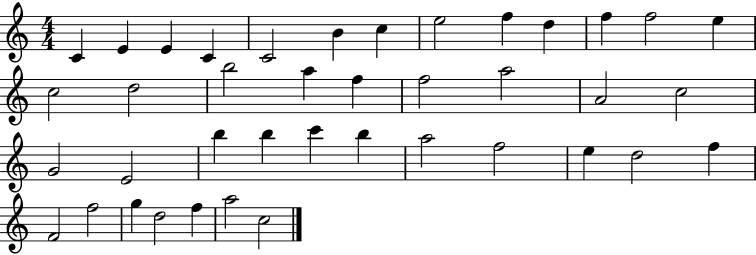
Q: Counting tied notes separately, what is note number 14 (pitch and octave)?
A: C5